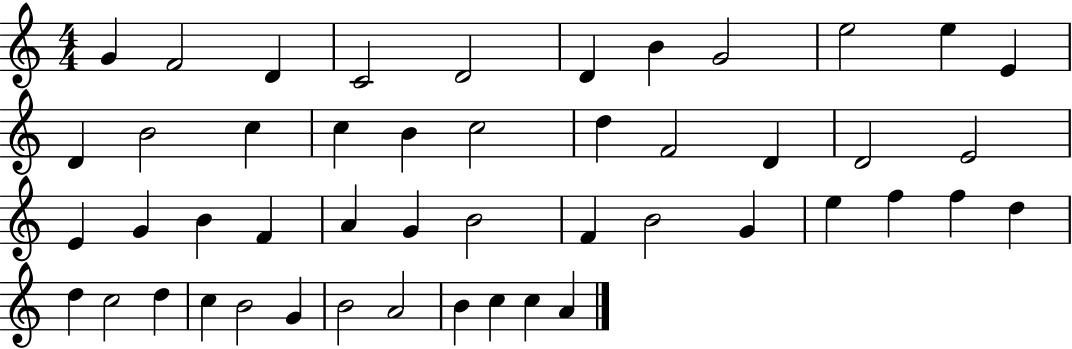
G4/q F4/h D4/q C4/h D4/h D4/q B4/q G4/h E5/h E5/q E4/q D4/q B4/h C5/q C5/q B4/q C5/h D5/q F4/h D4/q D4/h E4/h E4/q G4/q B4/q F4/q A4/q G4/q B4/h F4/q B4/h G4/q E5/q F5/q F5/q D5/q D5/q C5/h D5/q C5/q B4/h G4/q B4/h A4/h B4/q C5/q C5/q A4/q